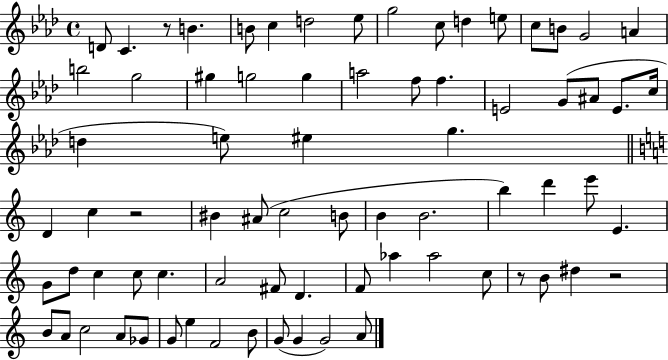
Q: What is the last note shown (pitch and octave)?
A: A4